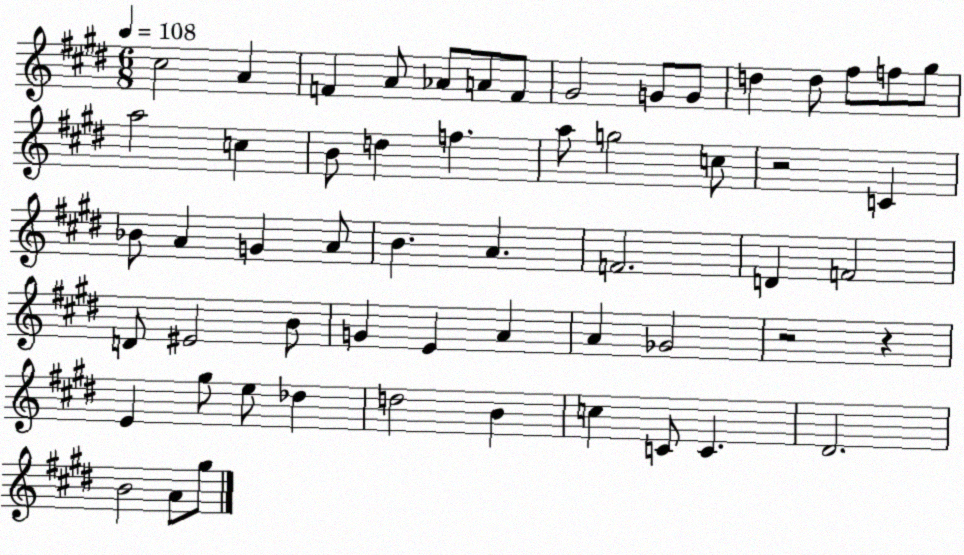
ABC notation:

X:1
T:
M:6/8
L:1/8
Q:1/4=108
K:E
c4 A2 | =F2 A _A =A =F | G4 =G =G | =d2 =d f =f g |
a4 =c2 | B =d2 =f3 | a =g4 =c | z4 =C2 |
_B A2 =G2 A | B3 A3 | =F6 | =D2 =F4 |
=D ^E4 B | =G2 E2 A2 | A2 _G4 | z4 z2 |
E2 g e _d2 | =d4 B2 | =c2 =C =C3 | D6 |
B4 A g |]